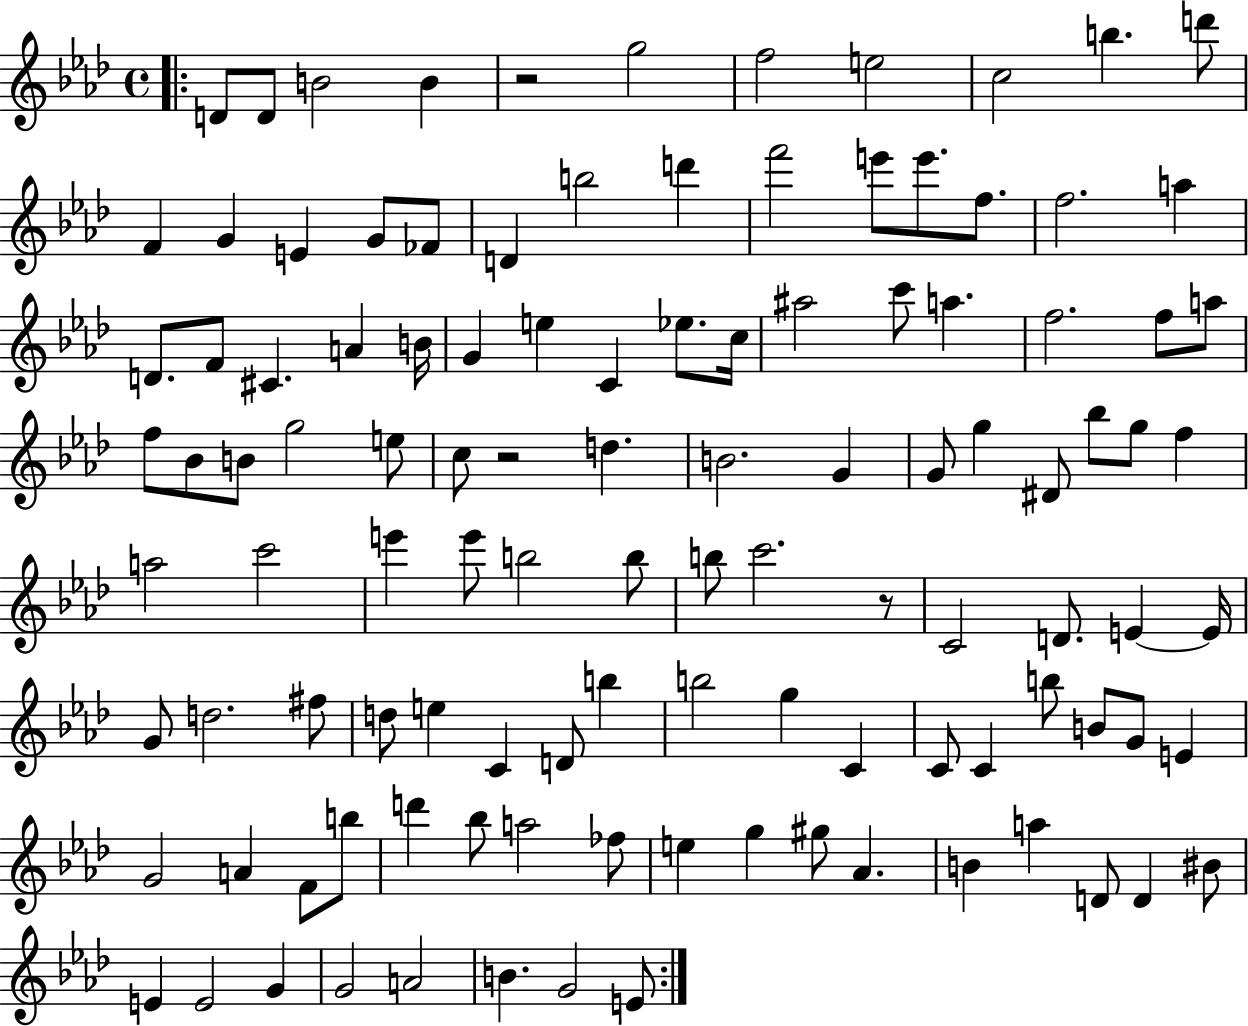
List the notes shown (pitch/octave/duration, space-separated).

D4/e D4/e B4/h B4/q R/h G5/h F5/h E5/h C5/h B5/q. D6/e F4/q G4/q E4/q G4/e Fb4/e D4/q B5/h D6/q F6/h E6/e E6/e. F5/e. F5/h. A5/q D4/e. F4/e C#4/q. A4/q B4/s G4/q E5/q C4/q Eb5/e. C5/s A#5/h C6/e A5/q. F5/h. F5/e A5/e F5/e Bb4/e B4/e G5/h E5/e C5/e R/h D5/q. B4/h. G4/q G4/e G5/q D#4/e Bb5/e G5/e F5/q A5/h C6/h E6/q E6/e B5/h B5/e B5/e C6/h. R/e C4/h D4/e. E4/q E4/s G4/e D5/h. F#5/e D5/e E5/q C4/q D4/e B5/q B5/h G5/q C4/q C4/e C4/q B5/e B4/e G4/e E4/q G4/h A4/q F4/e B5/e D6/q Bb5/e A5/h Fb5/e E5/q G5/q G#5/e Ab4/q. B4/q A5/q D4/e D4/q B#4/e E4/q E4/h G4/q G4/h A4/h B4/q. G4/h E4/e